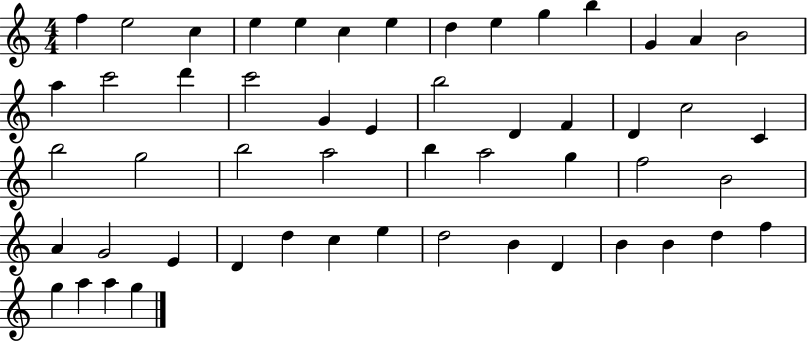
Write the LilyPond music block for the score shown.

{
  \clef treble
  \numericTimeSignature
  \time 4/4
  \key c \major
  f''4 e''2 c''4 | e''4 e''4 c''4 e''4 | d''4 e''4 g''4 b''4 | g'4 a'4 b'2 | \break a''4 c'''2 d'''4 | c'''2 g'4 e'4 | b''2 d'4 f'4 | d'4 c''2 c'4 | \break b''2 g''2 | b''2 a''2 | b''4 a''2 g''4 | f''2 b'2 | \break a'4 g'2 e'4 | d'4 d''4 c''4 e''4 | d''2 b'4 d'4 | b'4 b'4 d''4 f''4 | \break g''4 a''4 a''4 g''4 | \bar "|."
}